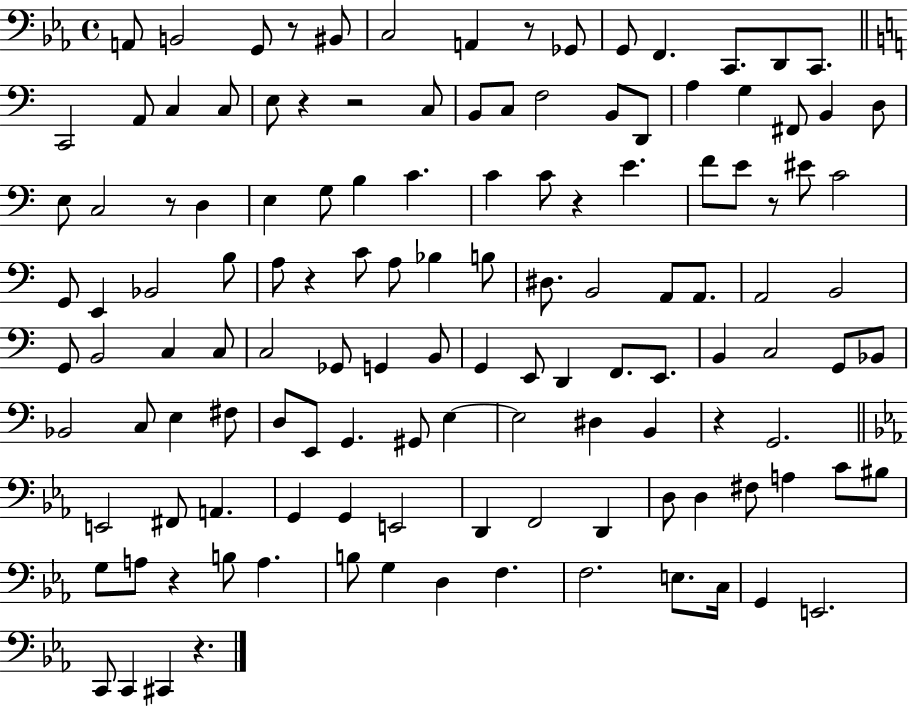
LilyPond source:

{
  \clef bass
  \time 4/4
  \defaultTimeSignature
  \key ees \major
  a,8 b,2 g,8 r8 bis,8 | c2 a,4 r8 ges,8 | g,8 f,4. c,8. d,8 c,8. | \bar "||" \break \key c \major c,2 a,8 c4 c8 | e8 r4 r2 c8 | b,8 c8 f2 b,8 d,8 | a4 g4 fis,8 b,4 d8 | \break e8 c2 r8 d4 | e4 g8 b4 c'4. | c'4 c'8 r4 e'4. | f'8 e'8 r8 eis'8 c'2 | \break g,8 e,4 bes,2 b8 | a8 r4 c'8 a8 bes4 b8 | dis8. b,2 a,8 a,8. | a,2 b,2 | \break g,8 b,2 c4 c8 | c2 ges,8 g,4 b,8 | g,4 e,8 d,4 f,8. e,8. | b,4 c2 g,8 bes,8 | \break bes,2 c8 e4 fis8 | d8 e,8 g,4. gis,8 e4~ | e2 dis4 b,4 | r4 g,2. | \break \bar "||" \break \key ees \major e,2 fis,8 a,4. | g,4 g,4 e,2 | d,4 f,2 d,4 | d8 d4 fis8 a4 c'8 bis8 | \break g8 a8 r4 b8 a4. | b8 g4 d4 f4. | f2. e8. c16 | g,4 e,2. | \break c,8 c,4 cis,4 r4. | \bar "|."
}